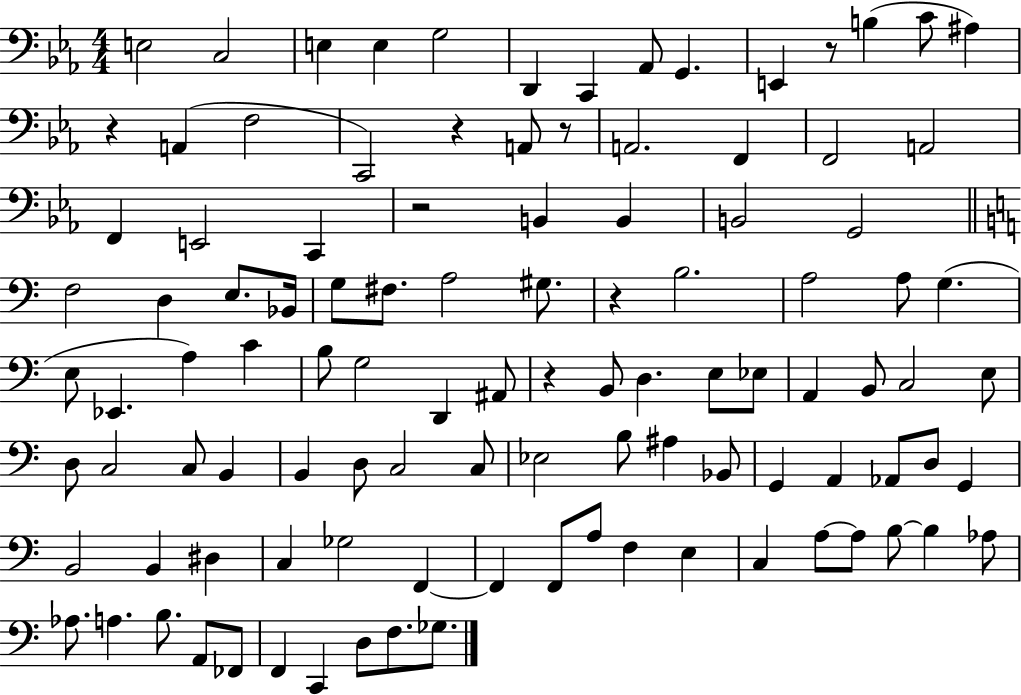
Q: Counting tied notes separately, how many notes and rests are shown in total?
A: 107